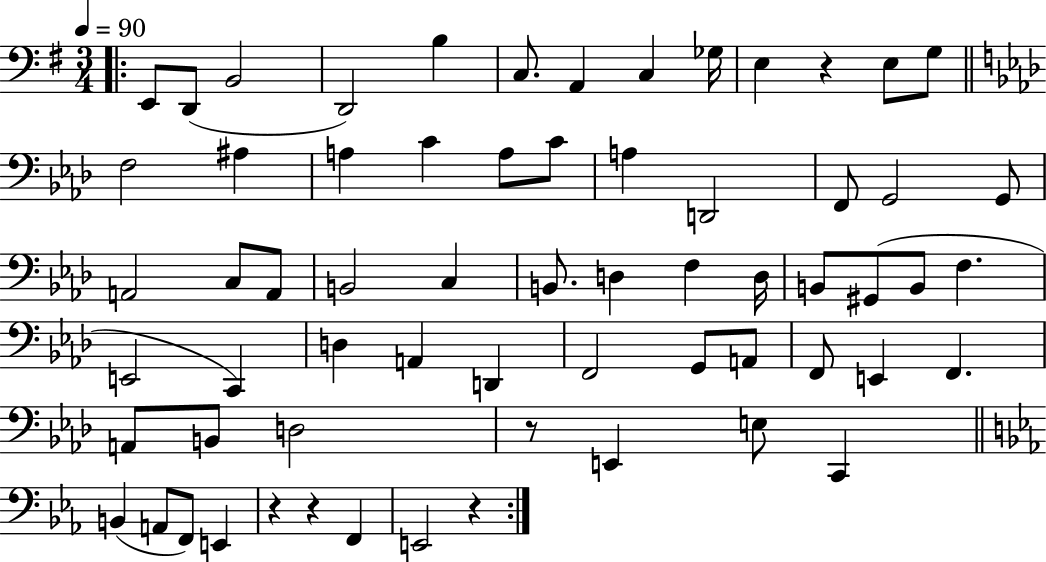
X:1
T:
M:3/4
L:1/8
Q:1/4=90
K:G clef=bass
|: E,, (D,, B,,4 | D,,4) B,2 | C,3/2 A,,2 C,2 _G,/2 | E,2 z2 E, G, ||
K:Fm clef=bass
F,4 ^A,2 | =A,2 C2 =A, C | =A,2 =D,,4 | F,, G,,4 G,, |
=A,,4 C, =A,, | =B,,4 C,2 | =B,,3/2 =D,2 F,2 =D,/2 | =B,, (^G,, =B,, F,3 |
=E,,4 C,,2) | =D,2 =A,,2 =D,,2 | F,,4 G,, =A,, | F,, =E,,2 F,,3 |
=A,, =B,, =D,4 | z =E,,2 =E, C,,2 ||
K:Eb clef=bass
(=B,,2 =A,, F,,) =E,,2 | z2 z2 F,,2 | =E,,4 z2 :|